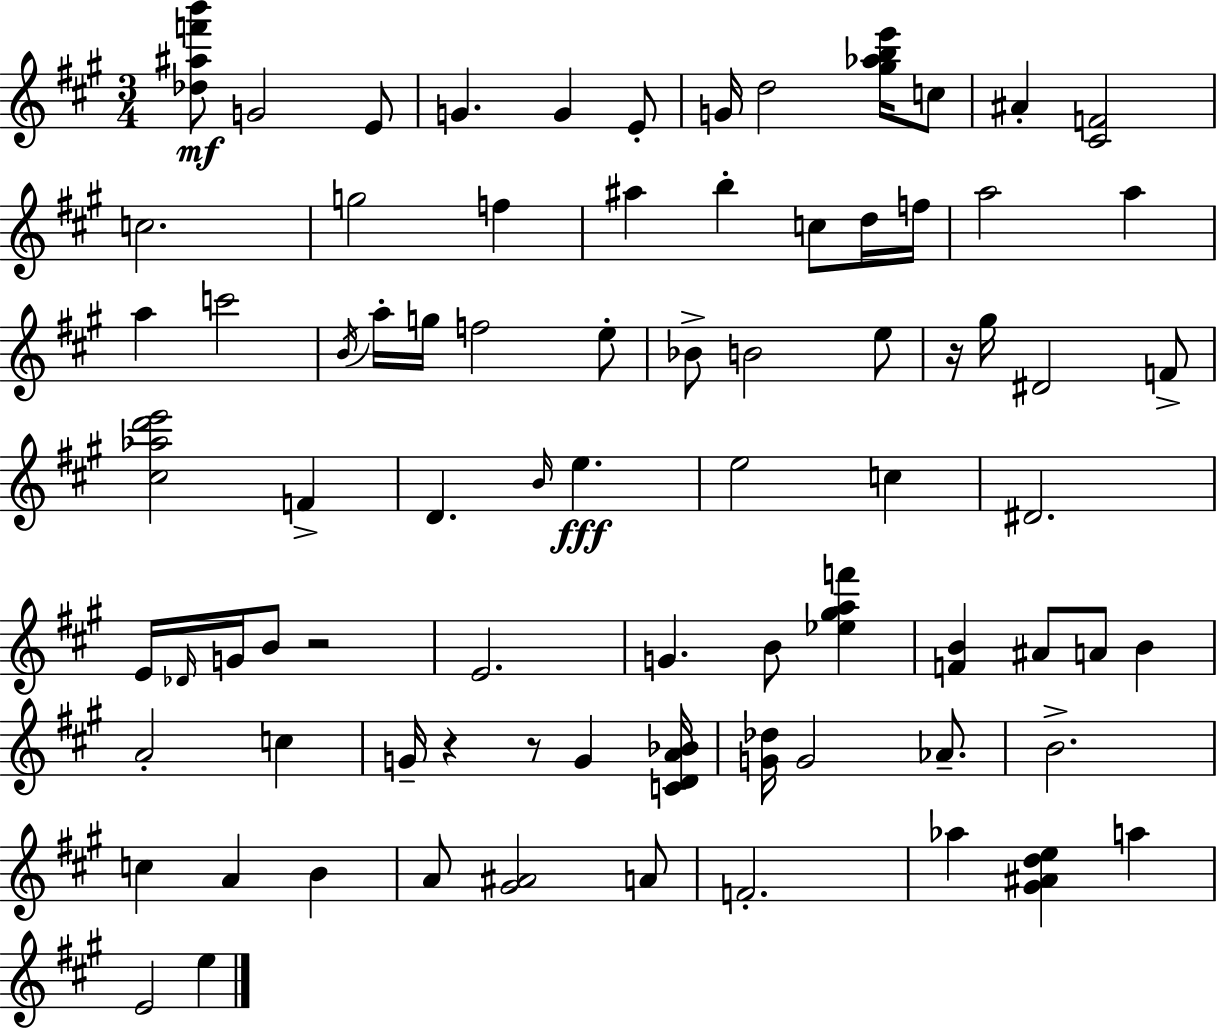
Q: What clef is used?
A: treble